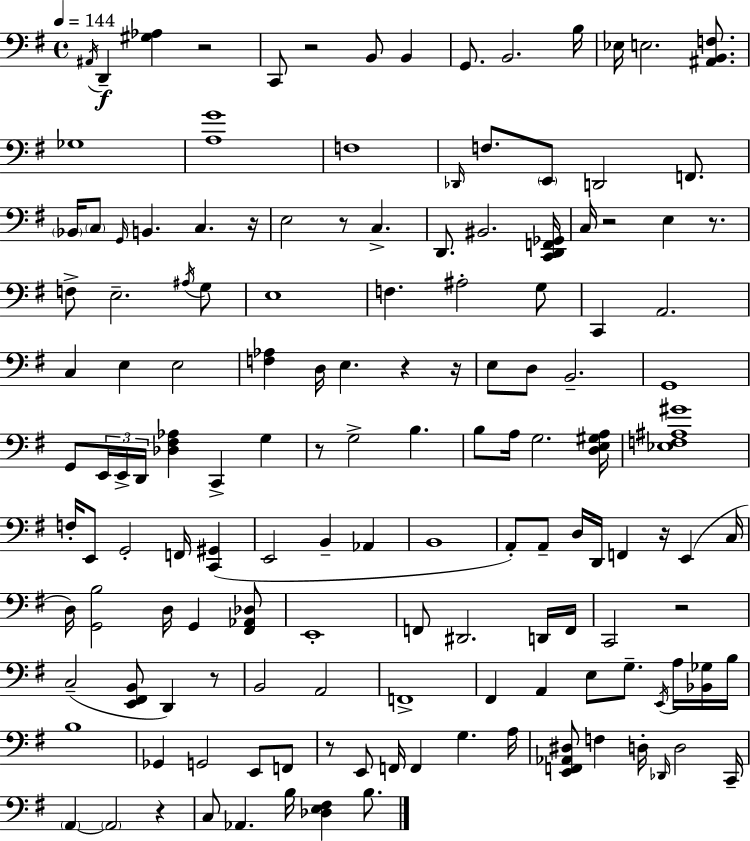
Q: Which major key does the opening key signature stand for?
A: G major